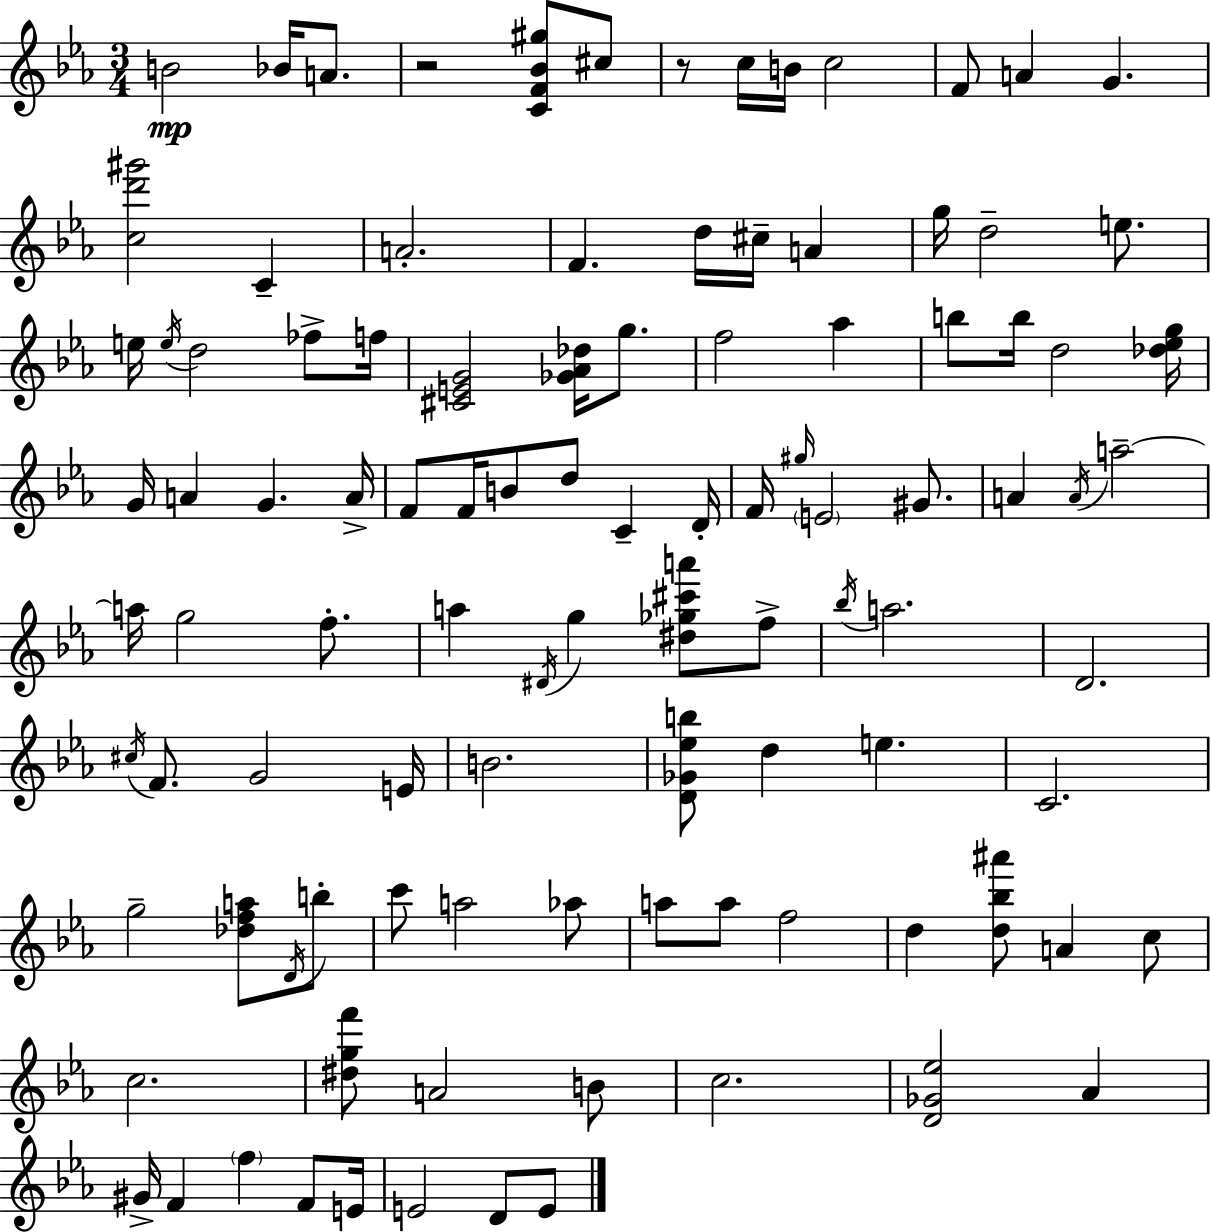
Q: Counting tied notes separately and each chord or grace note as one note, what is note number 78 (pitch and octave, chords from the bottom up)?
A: A5